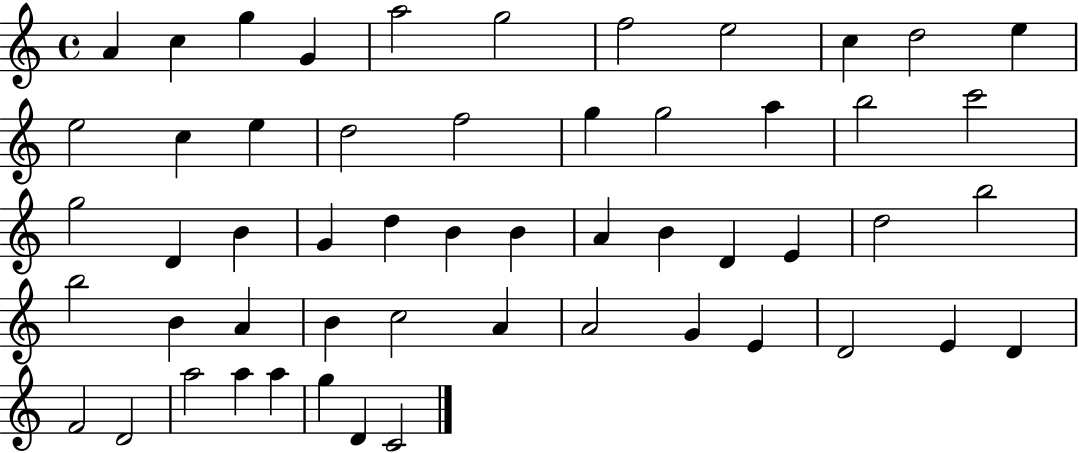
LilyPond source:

{
  \clef treble
  \time 4/4
  \defaultTimeSignature
  \key c \major
  a'4 c''4 g''4 g'4 | a''2 g''2 | f''2 e''2 | c''4 d''2 e''4 | \break e''2 c''4 e''4 | d''2 f''2 | g''4 g''2 a''4 | b''2 c'''2 | \break g''2 d'4 b'4 | g'4 d''4 b'4 b'4 | a'4 b'4 d'4 e'4 | d''2 b''2 | \break b''2 b'4 a'4 | b'4 c''2 a'4 | a'2 g'4 e'4 | d'2 e'4 d'4 | \break f'2 d'2 | a''2 a''4 a''4 | g''4 d'4 c'2 | \bar "|."
}